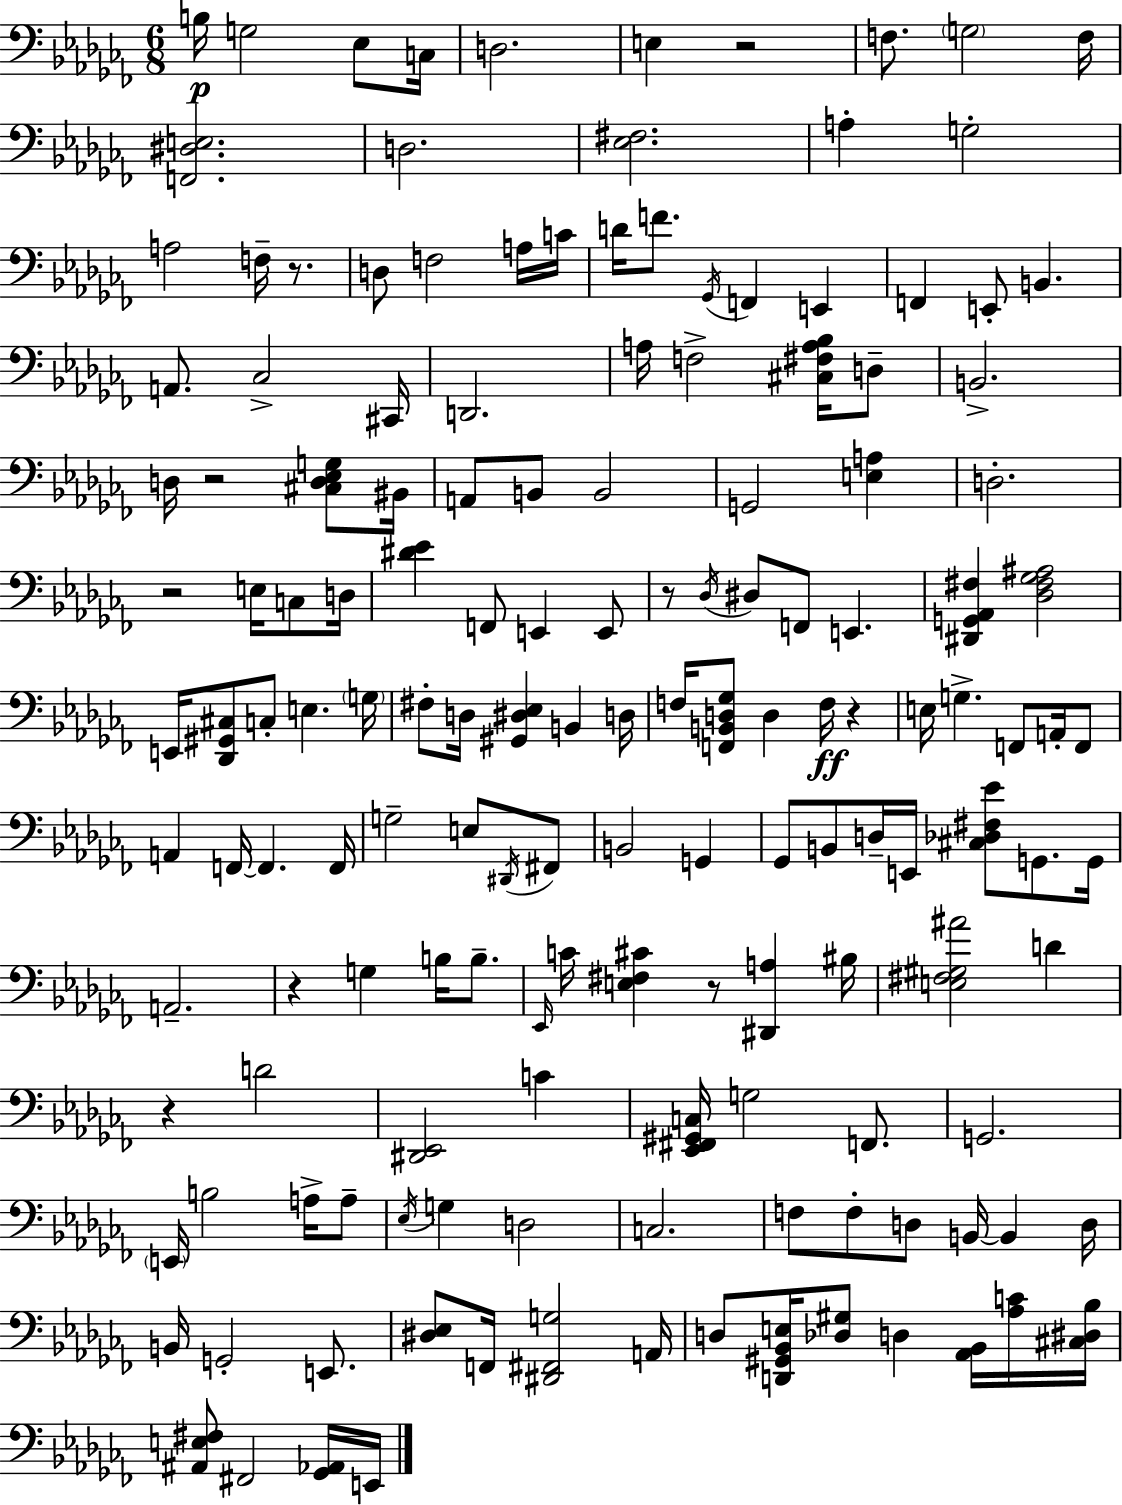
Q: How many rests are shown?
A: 9